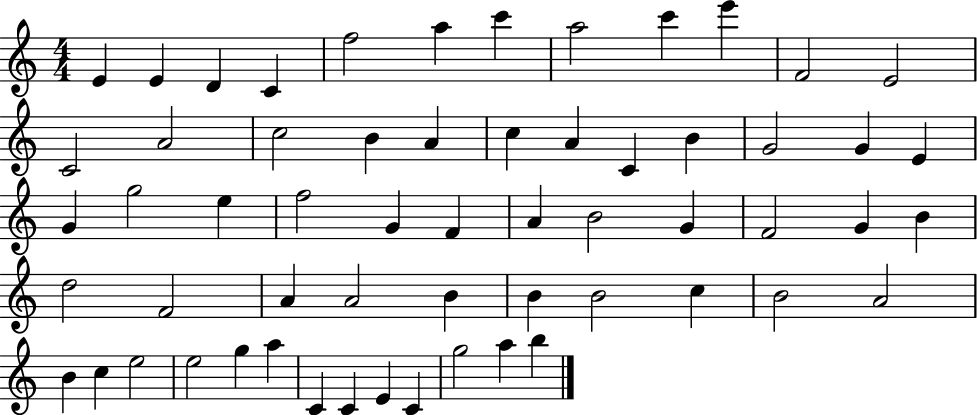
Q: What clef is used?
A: treble